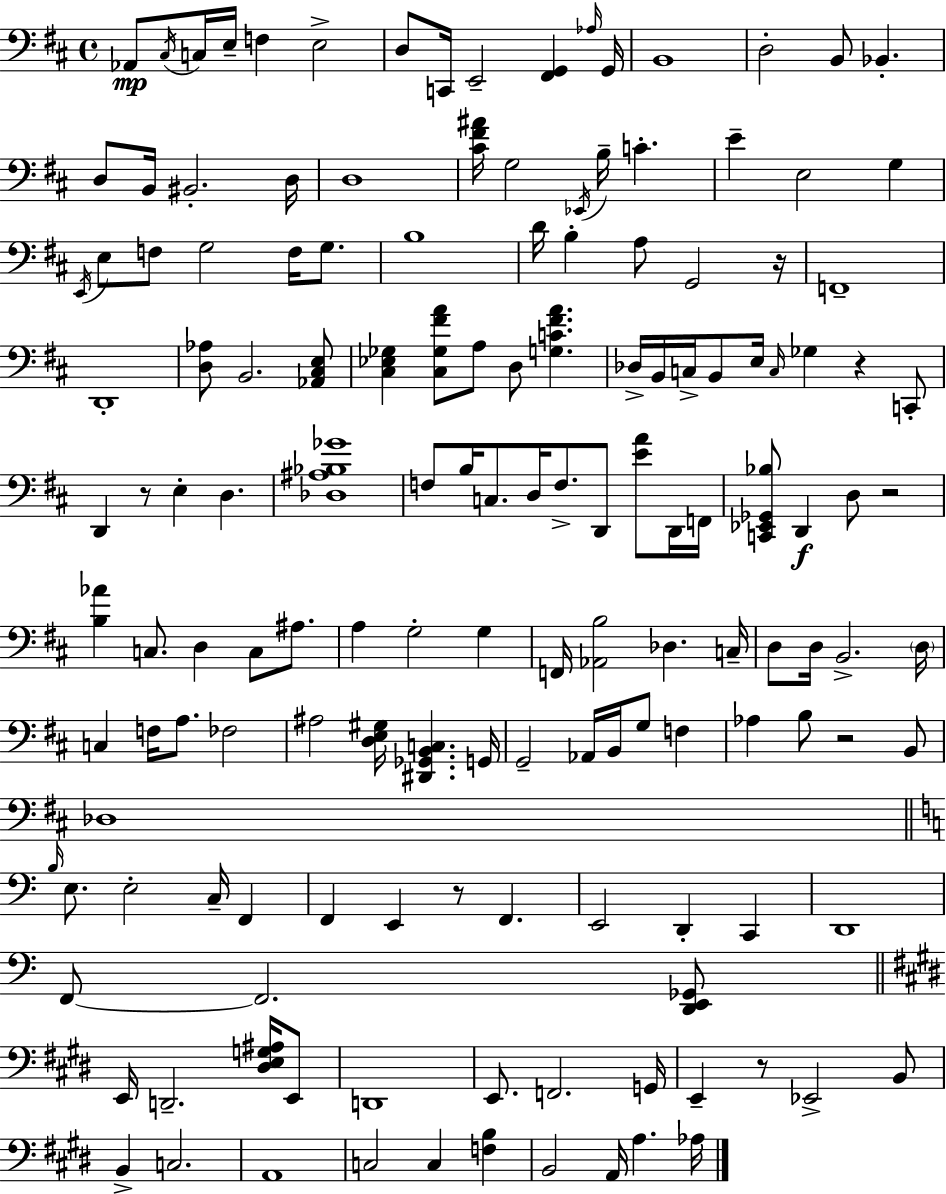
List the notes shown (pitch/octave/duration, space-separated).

Ab2/e {C#3/s} C3/s E3/s F3/q E3/h D3/e C2/s E2/h [F#2,G2]/q {Ab3/s} G2/s B2/w D3/h B2/e Bb2/q. D3/e B2/s B#2/h. D3/s D3/w [C#4,F#4,A#4]/s G3/h {Eb2/s} B3/s C4/q. E4/q E3/h G3/q {E2/s} E3/e F3/e G3/h F3/s G3/e. B3/w D4/s B3/q A3/e G2/h R/s F2/w D2/w [D3,Ab3]/e B2/h. [Ab2,C#3,E3]/e [C#3,Eb3,Gb3]/q [C#3,Gb3,F#4,A4]/e A3/e D3/e [G3,C4,F#4,A4]/q. Db3/s B2/s C3/s B2/e E3/s {C3/s} Gb3/q R/q C2/e D2/q R/e E3/q D3/q. [Db3,A#3,Bb3,Gb4]/w F3/e B3/s C3/e. D3/s F3/e. D2/e [E4,A4]/e D2/s F2/s [C2,Eb2,Gb2,Bb3]/e D2/q D3/e R/h [B3,Ab4]/q C3/e. D3/q C3/e A#3/e. A3/q G3/h G3/q F2/s [Ab2,B3]/h Db3/q. C3/s D3/e D3/s B2/h. D3/s C3/q F3/s A3/e. Fb3/h A#3/h [D3,E3,G#3]/s [D#2,Gb2,B2,C3]/q. G2/s G2/h Ab2/s B2/s G3/e F3/q Ab3/q B3/e R/h B2/e Db3/w {B3/s} E3/e. E3/h C3/s F2/q F2/q E2/q R/e F2/q. E2/h D2/q C2/q D2/w F2/e F2/h. [D2,E2,Gb2]/e E2/s D2/h. [D#3,E3,G3,A#3]/s E2/e D2/w E2/e. F2/h. G2/s E2/q R/e Eb2/h B2/e B2/q C3/h. A2/w C3/h C3/q [F3,B3]/q B2/h A2/s A3/q. Ab3/s